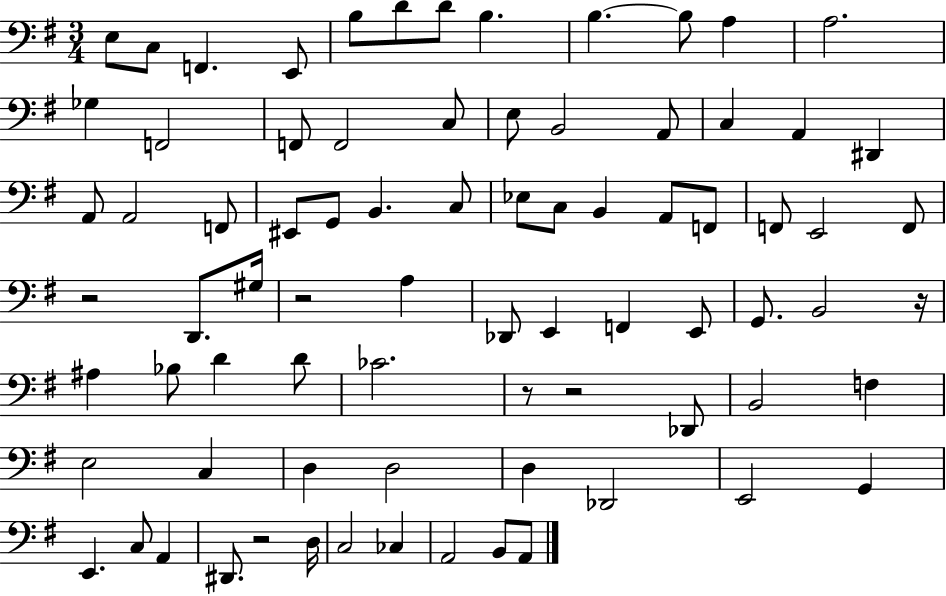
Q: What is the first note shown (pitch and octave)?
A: E3